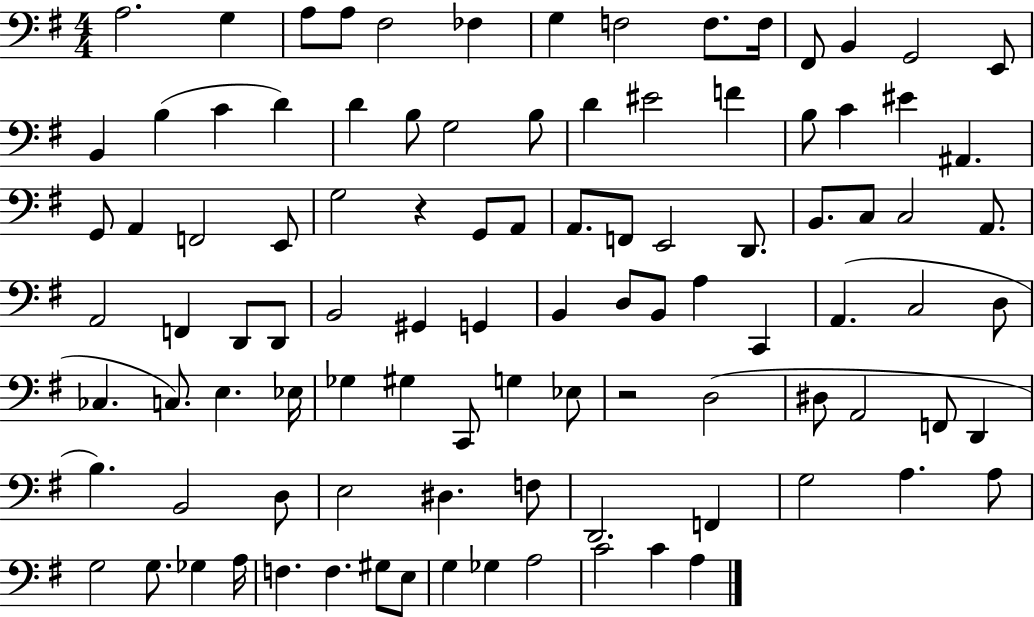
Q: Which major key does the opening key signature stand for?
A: G major